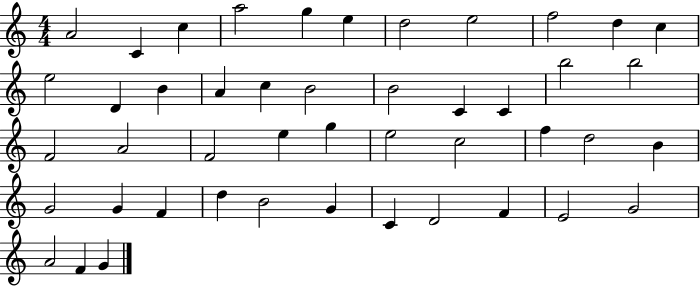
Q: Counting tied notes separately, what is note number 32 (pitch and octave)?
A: B4